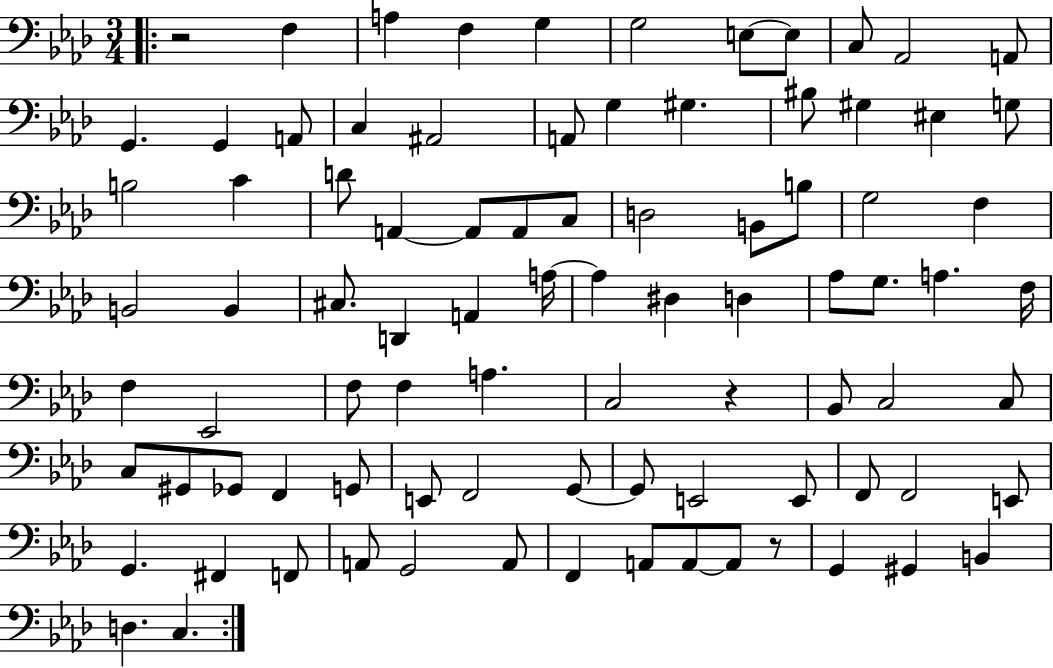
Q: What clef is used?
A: bass